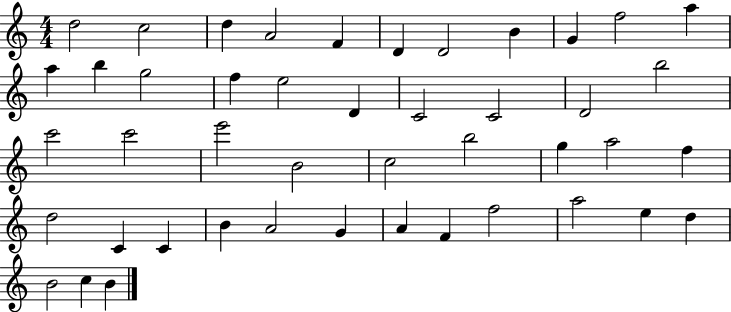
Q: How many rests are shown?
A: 0